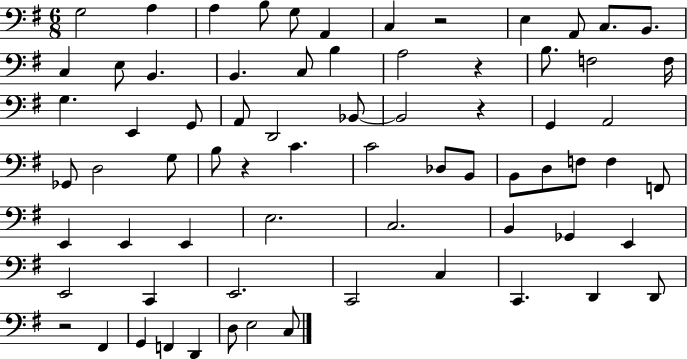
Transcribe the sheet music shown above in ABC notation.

X:1
T:
M:6/8
L:1/8
K:G clef=bass
G,4 A,2 | A,2 B, G, A,,2 | C,2 z4 | E,2 A,, C,3/2 B,,3/2 |
C,2 E, B,,3 | B,,3 C, B,2 | A,4 z2 | B,3/2 =F,4 =F,/2 |
G,3 E,,2 G,, | A,, D,,4 _B,,- | _B,,4 z2 | G,,2 A,,4 |
_G,, D,4 =G, | B, z2 C3 | C4 _D, B,, | B,, D, =F, =F,2 =F,, |
E,,2 E,,2 E,,2 | E,6 | C,6 | B,,2 _G,,2 E,,2 |
E,,4 C,,2 | E,,6 | C,,4 C,2 | C,,3 D,,2 D,, |
z4 F,,2 | G,,2 =F,,2 D,,2 | D, E,4 C, |]